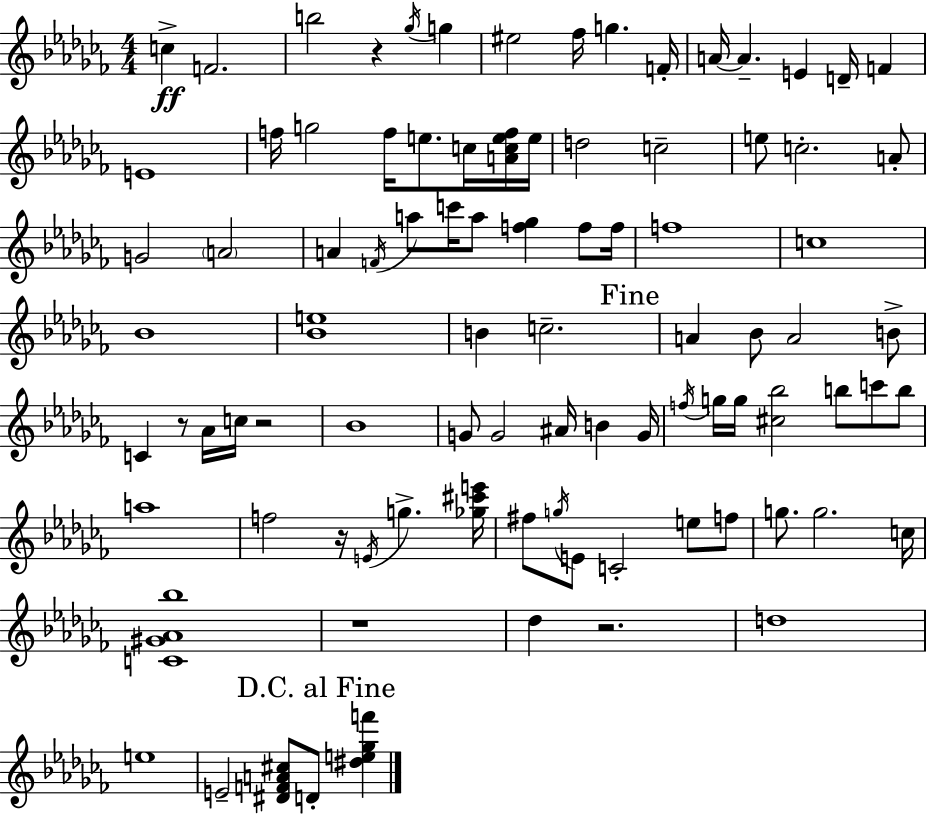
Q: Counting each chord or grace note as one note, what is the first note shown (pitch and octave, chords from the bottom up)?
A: C5